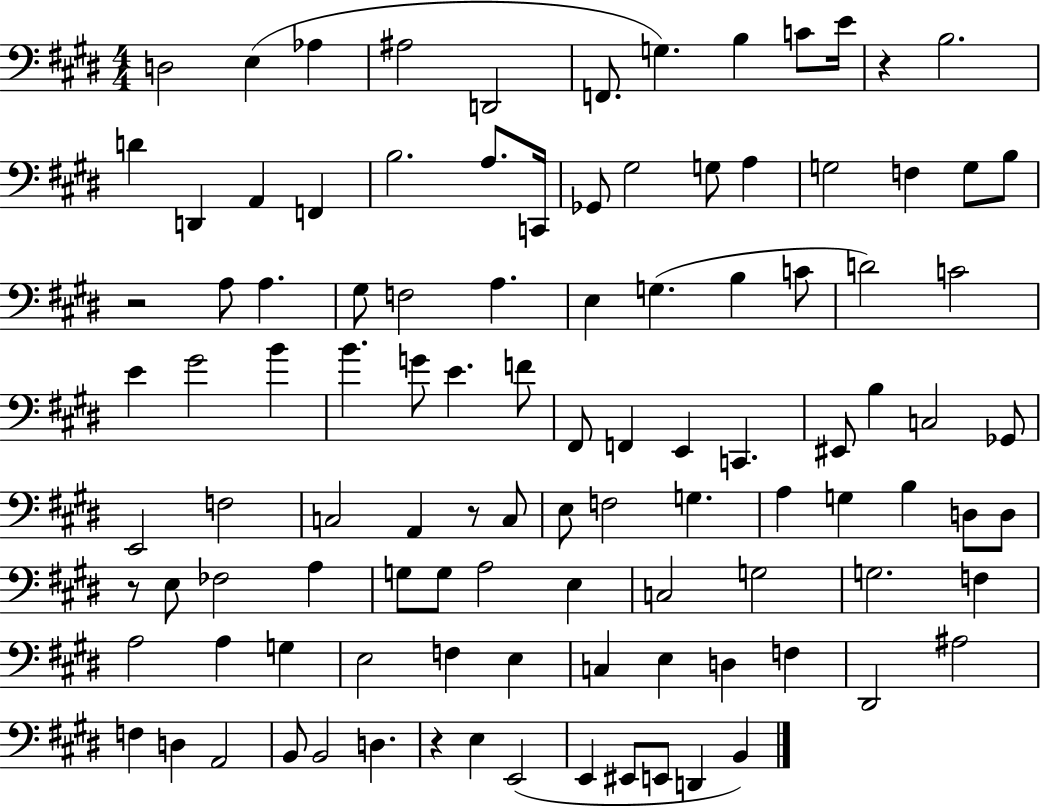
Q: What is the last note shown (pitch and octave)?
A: B2